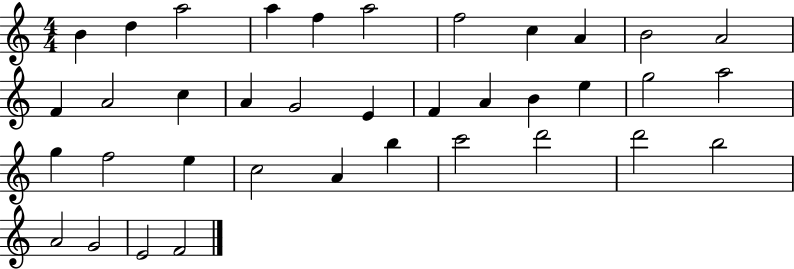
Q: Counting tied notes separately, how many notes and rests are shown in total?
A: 37